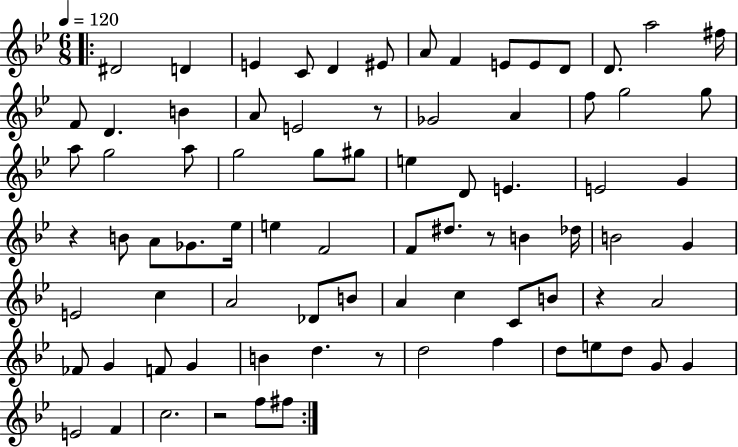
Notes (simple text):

D#4/h D4/q E4/q C4/e D4/q E#4/e A4/e F4/q E4/e E4/e D4/e D4/e. A5/h F#5/s F4/e D4/q. B4/q A4/e E4/h R/e Gb4/h A4/q F5/e G5/h G5/e A5/e G5/h A5/e G5/h G5/e G#5/e E5/q D4/e E4/q. E4/h G4/q R/q B4/e A4/e Gb4/e. Eb5/s E5/q F4/h F4/e D#5/e. R/e B4/q Db5/s B4/h G4/q E4/h C5/q A4/h Db4/e B4/e A4/q C5/q C4/e B4/e R/q A4/h Fb4/e G4/q F4/e G4/q B4/q D5/q. R/e D5/h F5/q D5/e E5/e D5/e G4/e G4/q E4/h F4/q C5/h. R/h F5/e F#5/e